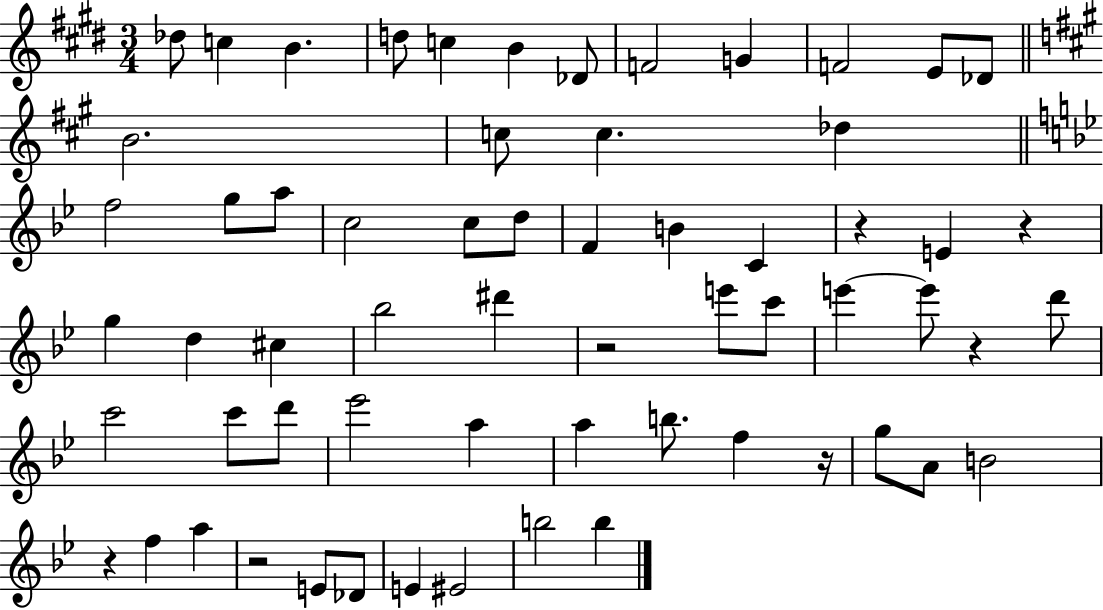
{
  \clef treble
  \numericTimeSignature
  \time 3/4
  \key e \major
  des''8 c''4 b'4. | d''8 c''4 b'4 des'8 | f'2 g'4 | f'2 e'8 des'8 | \break \bar "||" \break \key a \major b'2. | c''8 c''4. des''4 | \bar "||" \break \key g \minor f''2 g''8 a''8 | c''2 c''8 d''8 | f'4 b'4 c'4 | r4 e'4 r4 | \break g''4 d''4 cis''4 | bes''2 dis'''4 | r2 e'''8 c'''8 | e'''4~ e'''8 r4 d'''8 | \break c'''2 c'''8 d'''8 | ees'''2 a''4 | a''4 b''8. f''4 r16 | g''8 a'8 b'2 | \break r4 f''4 a''4 | r2 e'8 des'8 | e'4 eis'2 | b''2 b''4 | \break \bar "|."
}